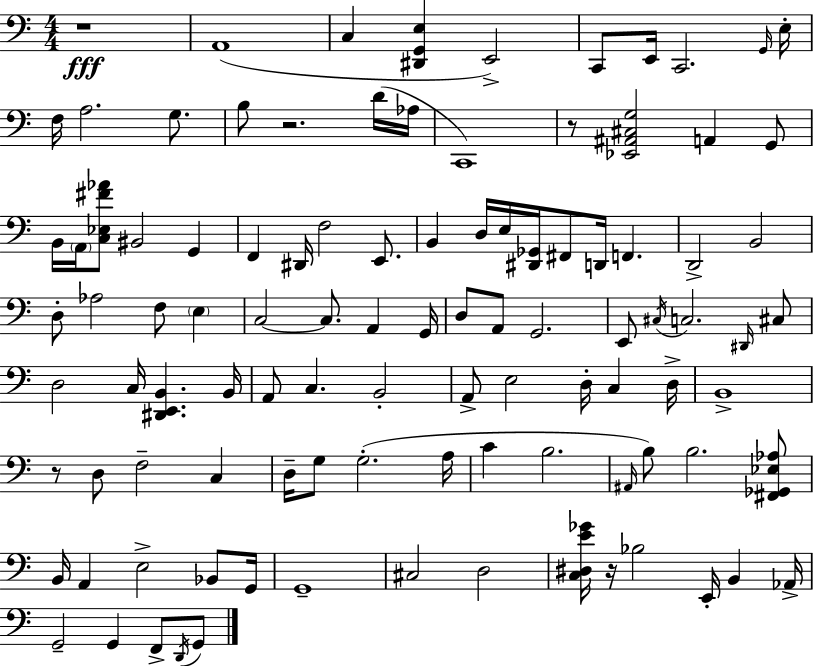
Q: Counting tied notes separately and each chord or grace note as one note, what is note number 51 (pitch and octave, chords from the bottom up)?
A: C3